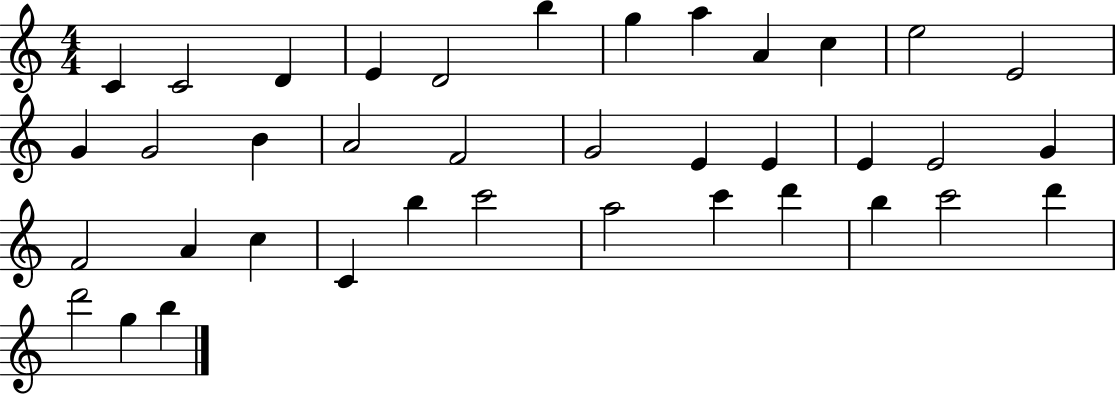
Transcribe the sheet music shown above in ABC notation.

X:1
T:
M:4/4
L:1/8
K:C
C2 C4 D2 | E2 D4 b2 | g2 a2 A2 c2 | e4 E4 |
G2 G4 B2 | A4 F4 | G4 E2 E2 | E2 E4 G2 |
F4 A2 c2 | C2 b2 c'4 | a4 c'2 d'2 | b2 c'4 d'2 |
d'4 g2 b2 |]